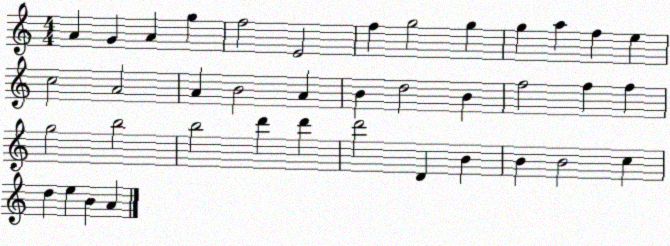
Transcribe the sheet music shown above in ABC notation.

X:1
T:
M:4/4
L:1/8
K:C
A2 G2 A2 g2 | f4 E4 | f2 g4 g2 | g2 a2 f2 e2 |
c4 A4 | A2 B4 A2 | B2 d4 B2 | f4 f2 f2 |
g4 b4 | b4 d'2 d'2 | d'4 D2 B2 | B2 B4 c2 |
d2 e2 B2 A2 |]